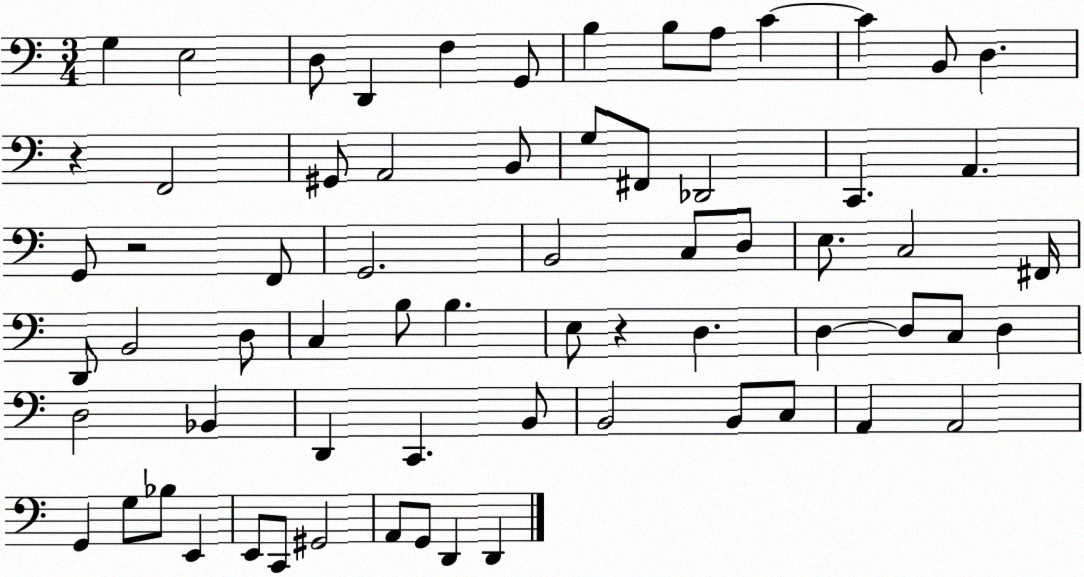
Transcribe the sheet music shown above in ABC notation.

X:1
T:
M:3/4
L:1/8
K:C clef=bass
G,2 E,4 | D, D,,2 F,2 G,, | B,2 B, A, C2- | C2 B,, D,3 |
z2 F,,4 | ^G,, A,,4 B,, | G, ^F,, _D,,4 | C,,3 A,,3 |
G,, z4 F,, | G,,6 | B,,4 C, D, | E,3/2 C,4 ^F,,/2 |
D,, B,,4 D, | C,2 B, B,3 | E, z2 D,3 | D,2- D, C, D,2 |
D,4 _B,,2 | D,,2 C,,3 B,, | B,,4 B,, C, | A,,2 A,,4 |
G,,2 G, _B, E,,2 | E,, C,, ^G,,4 | A,, G,, D,,2 D,,2 |]